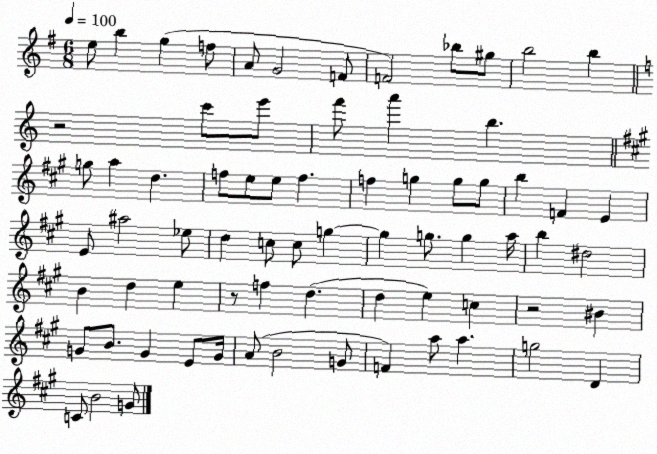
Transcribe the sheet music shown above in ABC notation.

X:1
T:
M:6/8
L:1/8
Q:1/4=100
K:G
e b2 (g2 =f | A G4 =F | =F4) _b ^g | b4 b2 ||
K:C
z4 c' e' | f' a'2 b3 ||
K:A
=g a2 d3 | =f e e =f3 | =f2 =g2 =g =g | b2 =F2 E2 |
E ^a4 _e | d2 =c =c =g2- | =g2 =g3/2 =g2 a/2 | b2 ^d4 |
B2 d2 e2 | z =f2 (d3 | d2 e2) =c2 | z4 ^B2 |
=G B3/2 =G2 E =G/2 | (A B4 =G | =F2) a a3 | =g4 D2 |
=C B4 =G |]